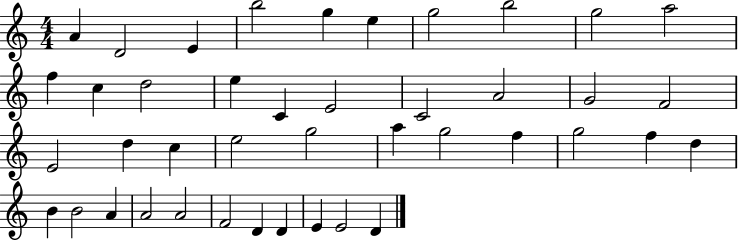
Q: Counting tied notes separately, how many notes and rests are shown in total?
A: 42